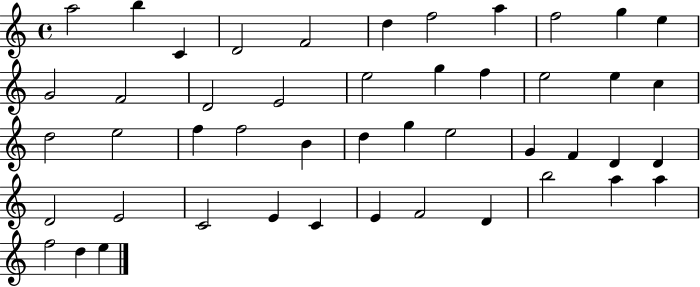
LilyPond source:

{
  \clef treble
  \time 4/4
  \defaultTimeSignature
  \key c \major
  a''2 b''4 c'4 | d'2 f'2 | d''4 f''2 a''4 | f''2 g''4 e''4 | \break g'2 f'2 | d'2 e'2 | e''2 g''4 f''4 | e''2 e''4 c''4 | \break d''2 e''2 | f''4 f''2 b'4 | d''4 g''4 e''2 | g'4 f'4 d'4 d'4 | \break d'2 e'2 | c'2 e'4 c'4 | e'4 f'2 d'4 | b''2 a''4 a''4 | \break f''2 d''4 e''4 | \bar "|."
}